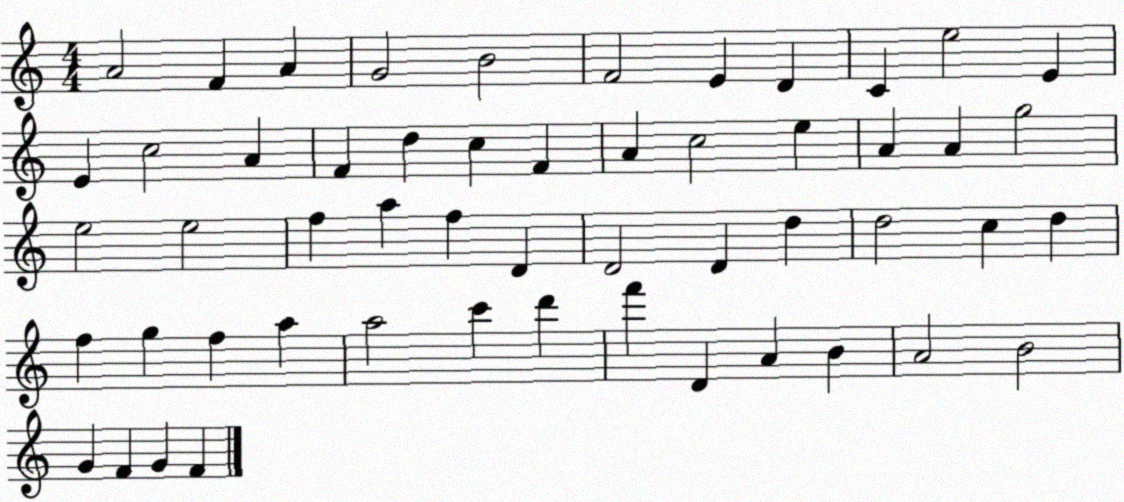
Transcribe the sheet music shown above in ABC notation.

X:1
T:
M:4/4
L:1/8
K:C
A4 F2 A2 | G4 B4 | F4 E2 D2 | C2 e4 E2 |
E2 c4 A2 | F2 d2 c2 F2 | A2 c4 e2 | A2 A2 g4 |
e4 e4 | f2 a2 f2 D2 | D4 D2 d2 | d4 c2 d2 |
f2 g2 f2 a2 | a4 c'2 d'2 | f'2 D2 A2 B2 | A4 B4 |
G2 F2 G2 F2 |]